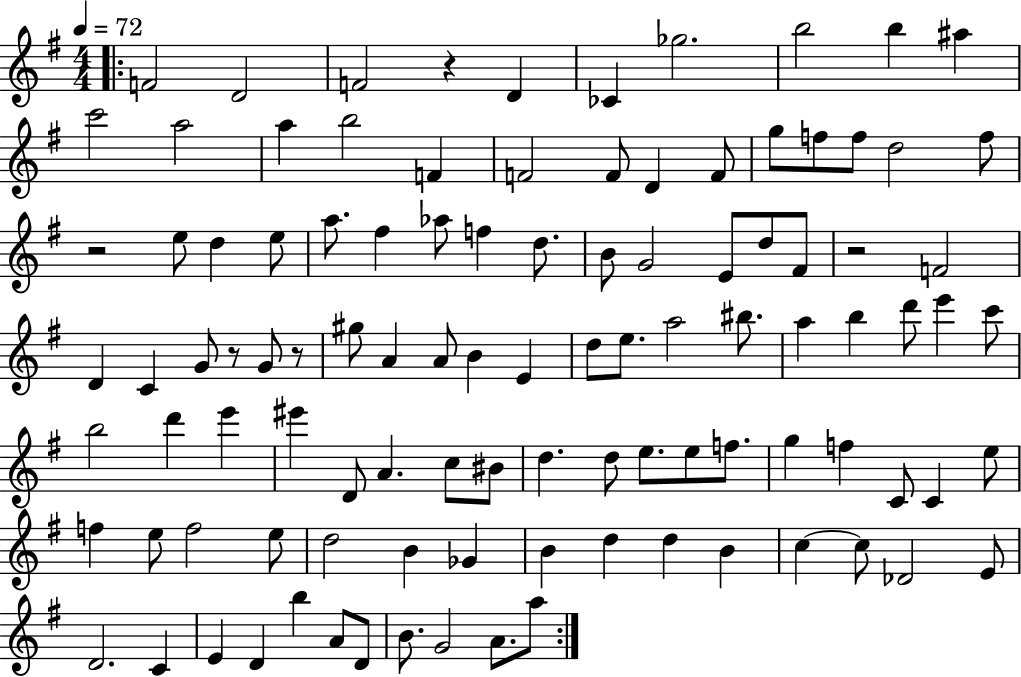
F4/h D4/h F4/h R/q D4/q Cb4/q Gb5/h. B5/h B5/q A#5/q C6/h A5/h A5/q B5/h F4/q F4/h F4/e D4/q F4/e G5/e F5/e F5/e D5/h F5/e R/h E5/e D5/q E5/e A5/e. F#5/q Ab5/e F5/q D5/e. B4/e G4/h E4/e D5/e F#4/e R/h F4/h D4/q C4/q G4/e R/e G4/e R/e G#5/e A4/q A4/e B4/q E4/q D5/e E5/e. A5/h B#5/e. A5/q B5/q D6/e E6/q C6/e B5/h D6/q E6/q E#6/q D4/e A4/q. C5/e B#4/e D5/q. D5/e E5/e. E5/e F5/e. G5/q F5/q C4/e C4/q E5/e F5/q E5/e F5/h E5/e D5/h B4/q Gb4/q B4/q D5/q D5/q B4/q C5/q C5/e Db4/h E4/e D4/h. C4/q E4/q D4/q B5/q A4/e D4/e B4/e. G4/h A4/e. A5/e